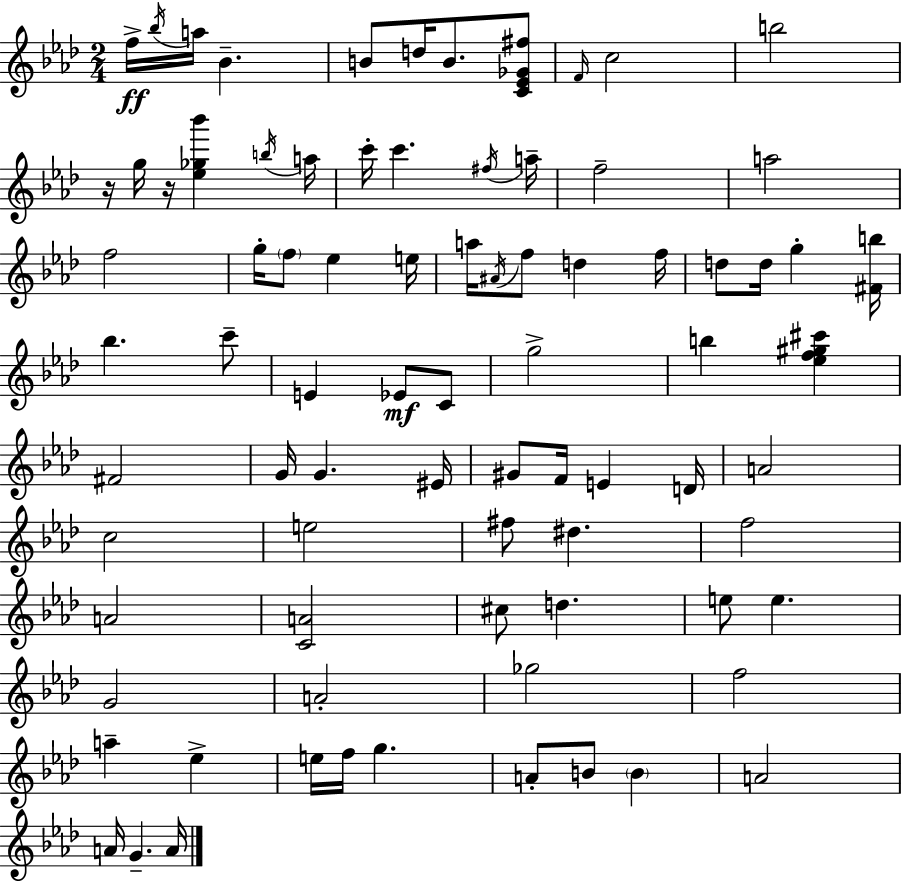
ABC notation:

X:1
T:
M:2/4
L:1/8
K:Fm
!ff!!accent!f/2 {/b/2} =a/2 !tenuto!B3 | =B =d/2 =B3/2 [CE_G^f] | {F/2} c4 | =b4 |
z/2 g/2 z/2 [e_gb']2 {/=b/2} =a/2 | .c'/2 c'3 {/^f/2} !tenuto!=a/2 | !tenuto!f4 | =a4 |
f4 | .g/2 f e2 =e/2 | =a/2 {/^A/2} f =d2 f/2 | =d =d/2 .g2 [^F=b]/2 |
b3 !tenuto!c' | =E2 !mf!_E C | !accent!g4 | =b2 [ef^g^c']2 |
^F4 | G/2 G3 ^E/2 | ^G F/2 =E2 =D/2 | =A4 |
c4 | =e4 | ^f ^d3 | f4 |
=A4 | [C=A]4 | ^c =d3 | =e =e3 |
G4 | .=A4 | _g4 | f4 |
!tenuto!=a2 !accent!e2 | =e/2 f/2 g3 | .=A =B =B2 | =A4 |
=A/2 !tenuto!G3 =A/2 |]